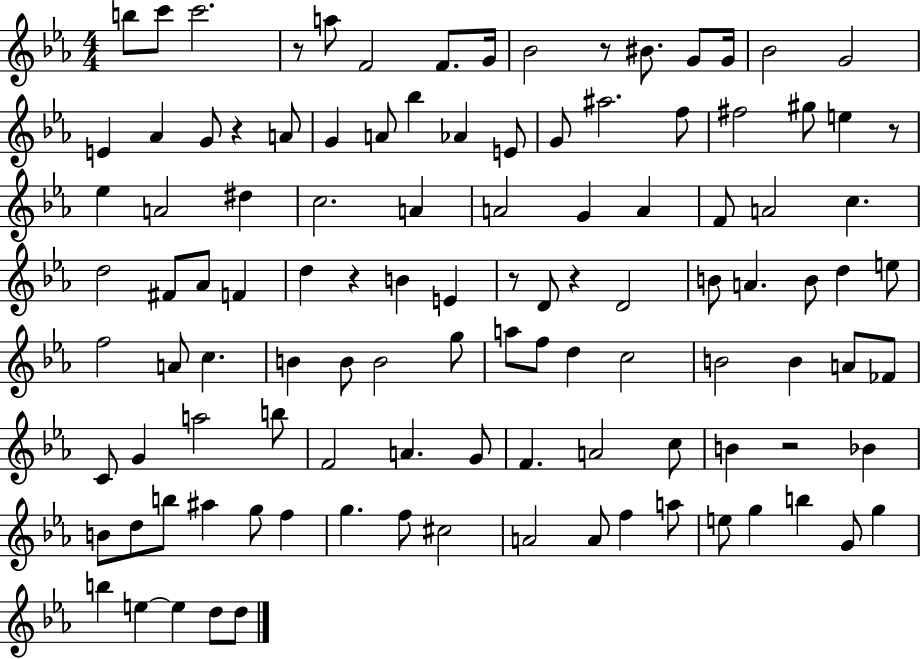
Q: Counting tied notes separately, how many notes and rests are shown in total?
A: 111